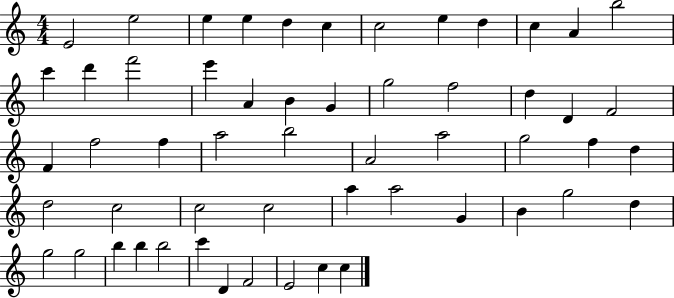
X:1
T:
M:4/4
L:1/8
K:C
E4 e4 | e2 e2 d2 c2 | c4 e2 d2 | c2 A2 b4 |
c'2 d'2 f'4 | e'2 A2 B2 G2 | g4 f4 | d2 D2 F4 |
F2 f4 f2 | a4 b4 | A4 a4 | g4 f2 d2 |
d4 c4 | c4 c4 | a2 a4 G2 | B2 g4 d2 |
g4 g4 | b2 b2 b4 | c'2 D2 F4 | E4 c2 c2 |]